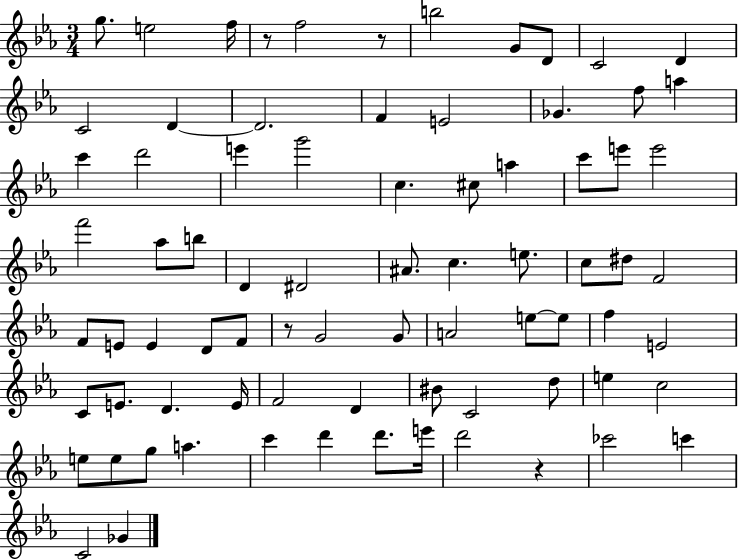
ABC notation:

X:1
T:
M:3/4
L:1/8
K:Eb
g3/2 =e4 f/2 | z f4 z | =b4 G D | C4 D2 |
C4 D2- | D6 | F2 =E4 | _G3 f =a2 |
c'2 d'4 | =e'2 g'4 | c3 ^c =a2 | c' =e' =e'4 |
f'4 a =b | D2 ^D4 | ^A3/2 c3 =e3/2 | c ^d F4 |
F =E =E2 D F | z G4 G | =A4 =e- =e | f2 =E4 |
C =E3/2 D3 =E/2 | F4 D2 | ^B C4 d | =e2 c4 |
=e =e g =a3 | c'2 d'2 d'3/2 =e'/2 | d'4 z2 | _c'4 =c'2 |
C4 _G2 |]